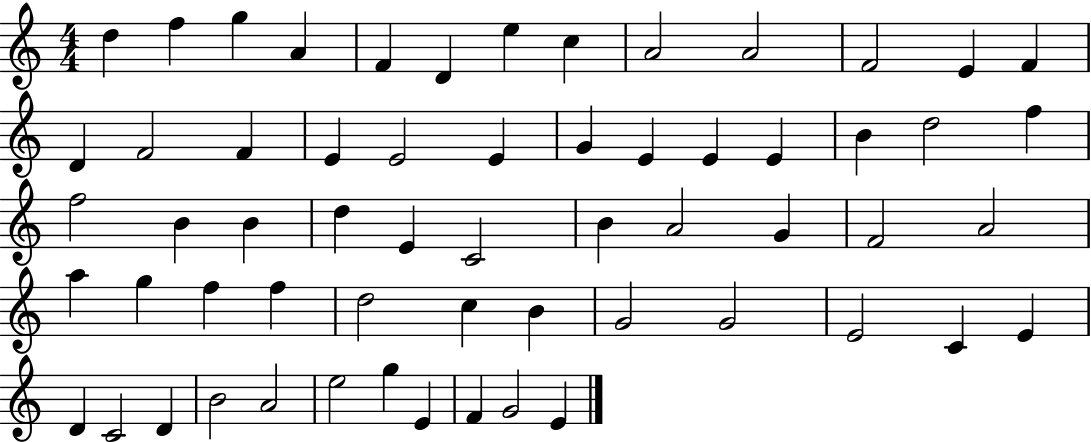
X:1
T:
M:4/4
L:1/8
K:C
d2 f2 g2 A2 | F2 D2 e2 c2 | A4 A4 | F4 E2 F2 |
D2 F4 F2 | E2 E4 E2 | G2 E2 E2 E2 | B2 d4 f2 |
f4 B2 B2 | d2 E2 C4 | B2 A4 G2 | F4 A4 |
a2 g2 f2 f2 | d4 c2 B2 | G4 G4 | E4 C2 E2 |
D2 C4 D2 | B4 A4 | e4 g2 E2 | F2 G4 E2 |]